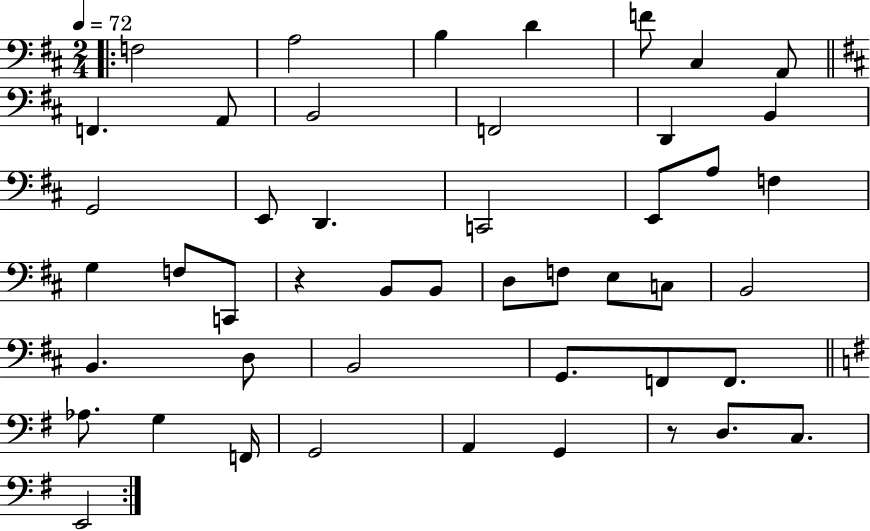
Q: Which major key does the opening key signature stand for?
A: D major